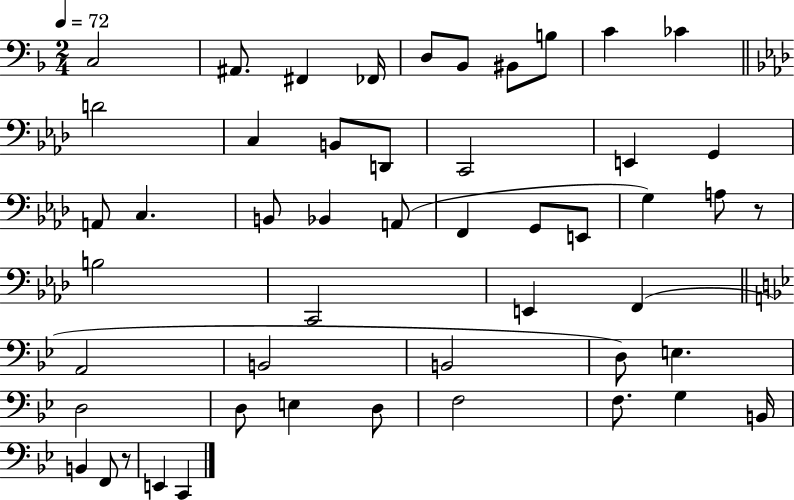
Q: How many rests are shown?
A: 2